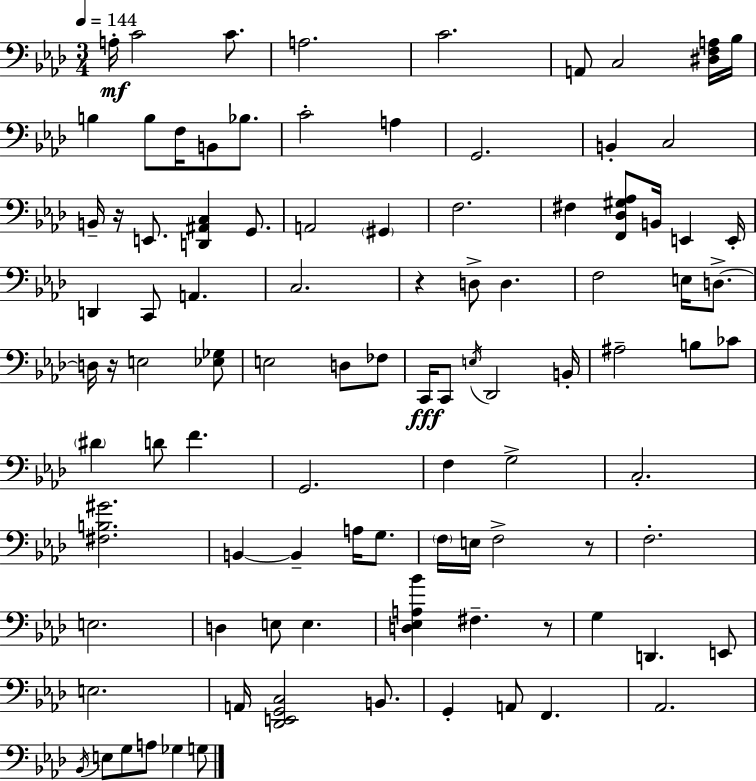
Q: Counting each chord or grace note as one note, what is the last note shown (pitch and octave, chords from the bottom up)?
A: G3